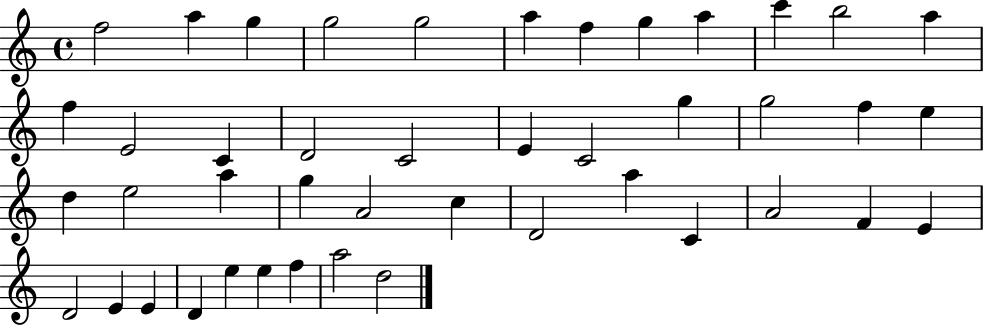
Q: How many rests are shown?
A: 0